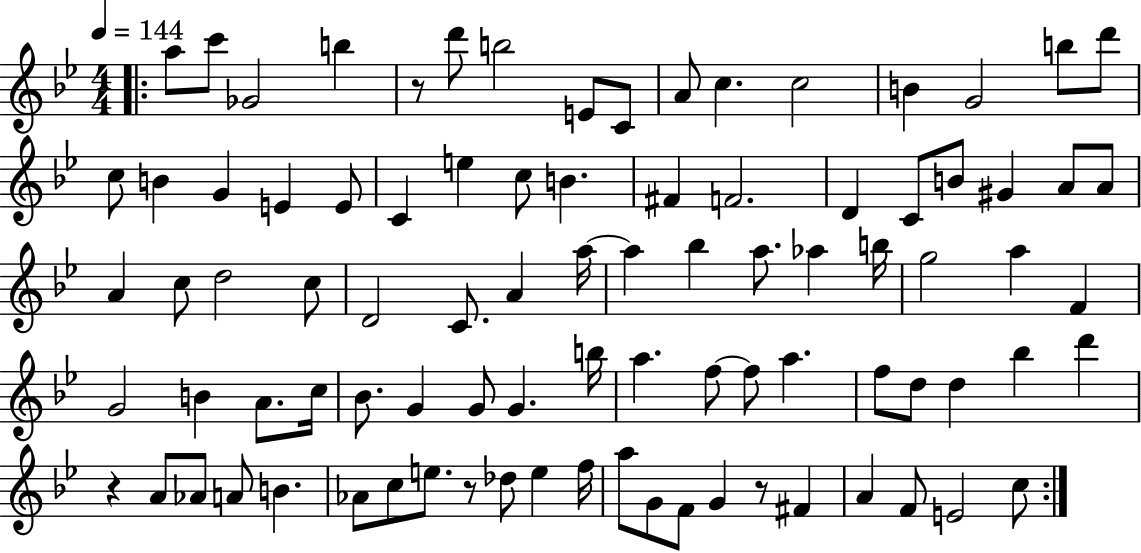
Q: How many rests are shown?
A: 4